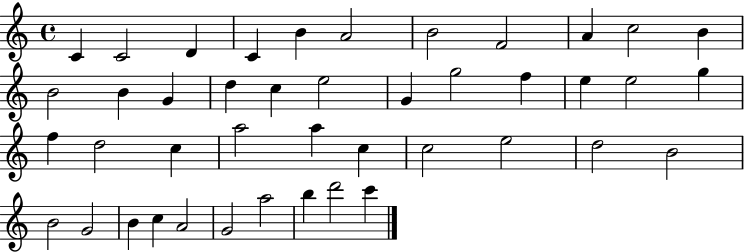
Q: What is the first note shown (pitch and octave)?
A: C4